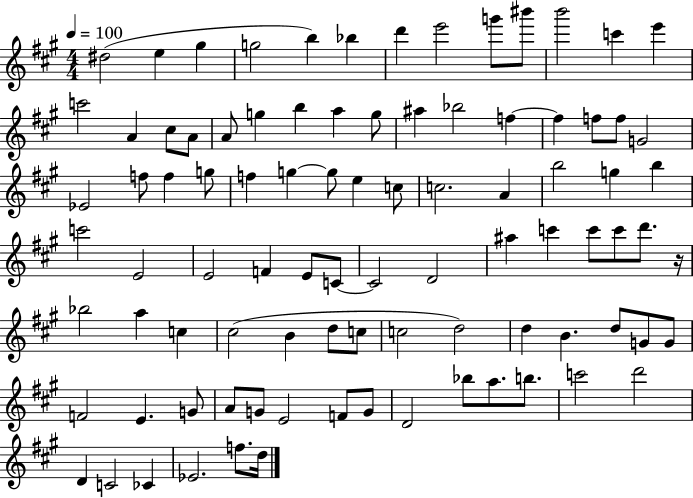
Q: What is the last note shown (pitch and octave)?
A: D5